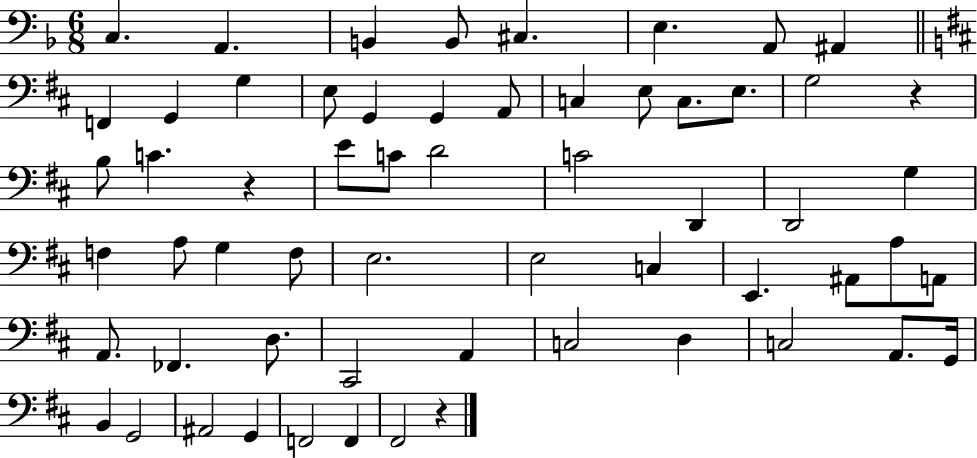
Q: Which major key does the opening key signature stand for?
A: F major